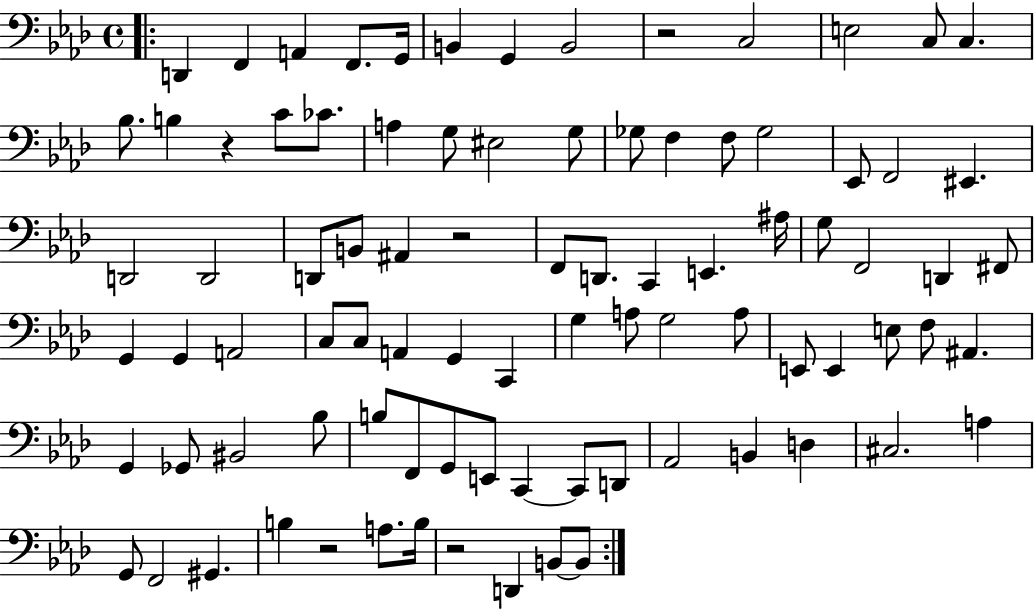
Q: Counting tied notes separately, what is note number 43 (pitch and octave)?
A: G2